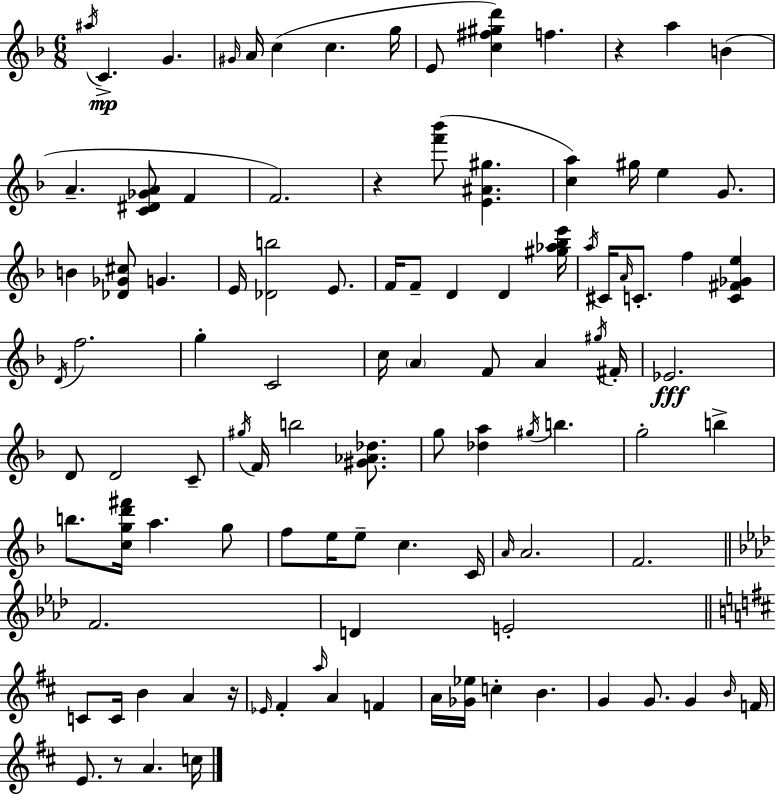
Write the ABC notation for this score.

X:1
T:
M:6/8
L:1/8
K:F
{/^a/2} !mp!!accent!C3 G3 | {^G/2} A/2 (c2 c3 =g/2 | E [c^f^gd']2) =f3 | z2 a2 (=B2 |
!tenuto!A3 [C^D_GA] F2 | F6) | z2 ([f'b'] [E^A^g]3 | [ca]2) ^g/2 e2 =G3/2 |
=B2 [_D_G^c] =G3 | E/2 [_D=b]4 E3/2 | F/2 !tenuto!F D2 D2 [^g_abe']/2 | {/a/2} ^C/2 {A/2} .=C3/2 f2 [=C^F_Ge]2 |
{/D/2} f6 | .g2 C4 | c/2 A2 F A2 {/^g/2} .^F/2 | !fff!_E6 |
D D4 !tenuto!C | {/^g/2} F/2 =b4 [^G_A_d]3/2 | g [_da]2 {/^g/2} =b3 | .g4 !accent!=b2 |
=b3/2 [cgd'^f']/2 a3 g | f e/2 !tenuto!e c3 C/2 | {A/2} A6 | F6 ||
K:Ab
F6 | =D2 .=E4 ||
K:D
=C =C/2 B2 A2 z/2 | {_E/2} .F2 {a/2} A2 =F2 | A/2 [_G_e]/2 .=c2 B3 | G2 G3/2 G2 {B/2} =F/2 |
E3/2 z A3 =c/2 |]